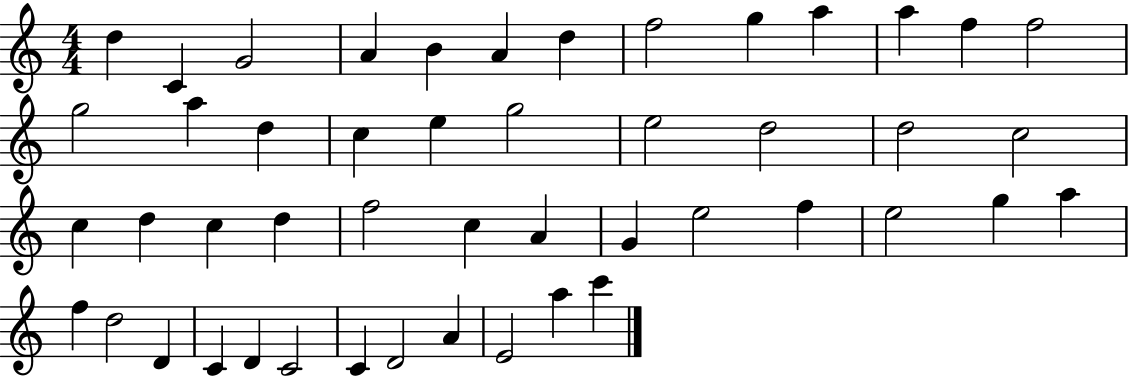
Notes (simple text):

D5/q C4/q G4/h A4/q B4/q A4/q D5/q F5/h G5/q A5/q A5/q F5/q F5/h G5/h A5/q D5/q C5/q E5/q G5/h E5/h D5/h D5/h C5/h C5/q D5/q C5/q D5/q F5/h C5/q A4/q G4/q E5/h F5/q E5/h G5/q A5/q F5/q D5/h D4/q C4/q D4/q C4/h C4/q D4/h A4/q E4/h A5/q C6/q